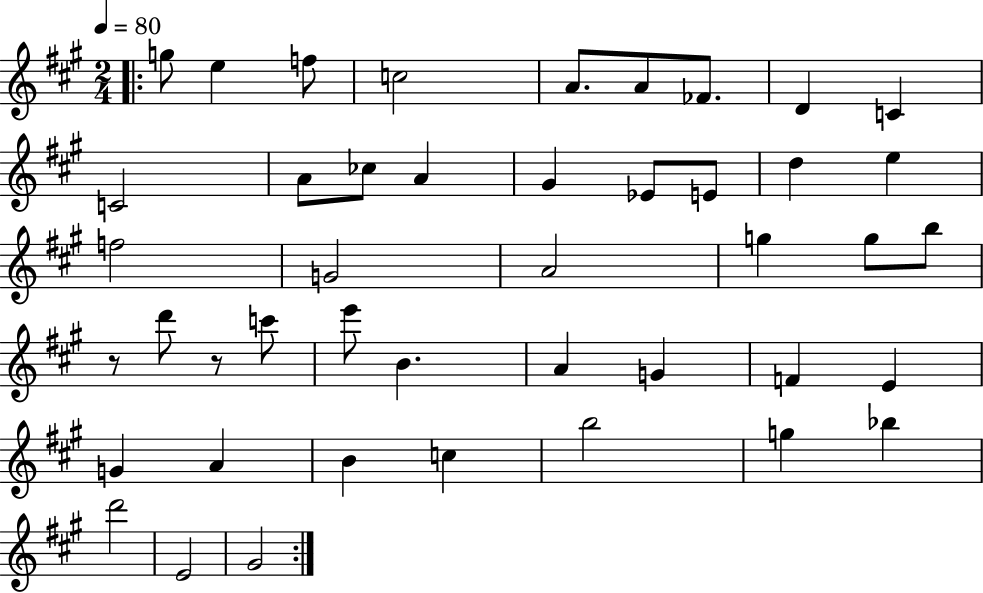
{
  \clef treble
  \numericTimeSignature
  \time 2/4
  \key a \major
  \tempo 4 = 80
  \repeat volta 2 { \bar ".|:" g''8 e''4 f''8 | c''2 | a'8. a'8 fes'8. | d'4 c'4 | \break c'2 | a'8 ces''8 a'4 | gis'4 ees'8 e'8 | d''4 e''4 | \break f''2 | g'2 | a'2 | g''4 g''8 b''8 | \break r8 d'''8 r8 c'''8 | e'''8 b'4. | a'4 g'4 | f'4 e'4 | \break g'4 a'4 | b'4 c''4 | b''2 | g''4 bes''4 | \break d'''2 | e'2 | gis'2 | }
}